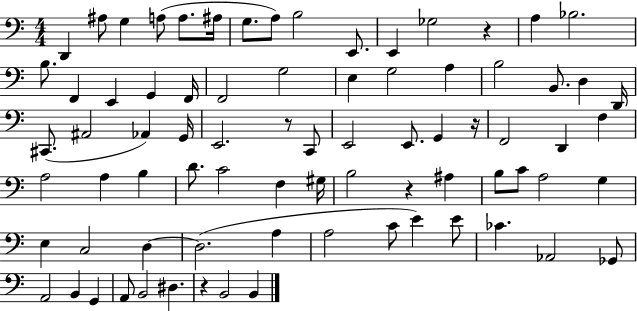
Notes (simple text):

D2/q A#3/e G3/q A3/e A3/e. A#3/s G3/e. A3/e B3/h E2/e. E2/q Gb3/h R/q A3/q Bb3/h. B3/e. F2/q E2/q G2/q F2/s F2/h G3/h E3/q G3/h A3/q B3/h B2/e. D3/q D2/s C#2/e. A#2/h Ab2/q G2/s E2/h. R/e C2/e E2/h E2/e. G2/q R/s F2/h D2/q F3/q A3/h A3/q B3/q D4/e. C4/h F3/q G#3/s B3/h R/q A#3/q B3/e C4/e A3/h G3/q E3/q C3/h D3/q D3/h. A3/q A3/h C4/e E4/q E4/e Cb4/q. Ab2/h Gb2/e A2/h B2/q G2/q A2/e B2/h D#3/q. R/q B2/h B2/q